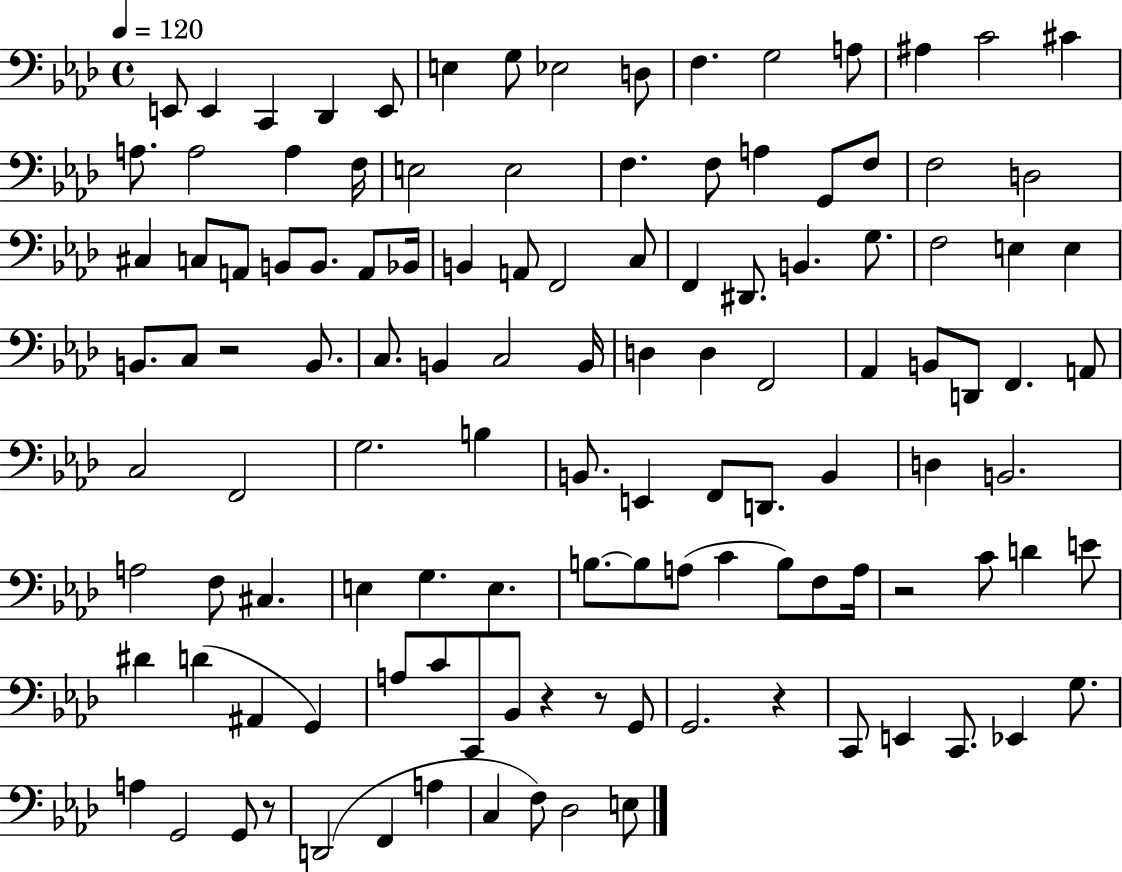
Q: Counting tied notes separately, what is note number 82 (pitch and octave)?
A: C4